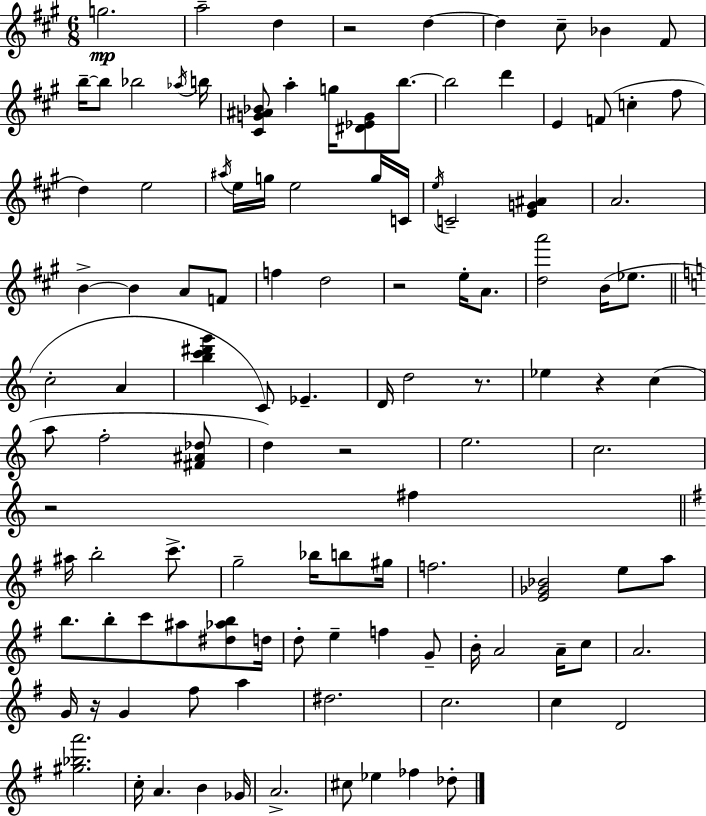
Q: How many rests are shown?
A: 7